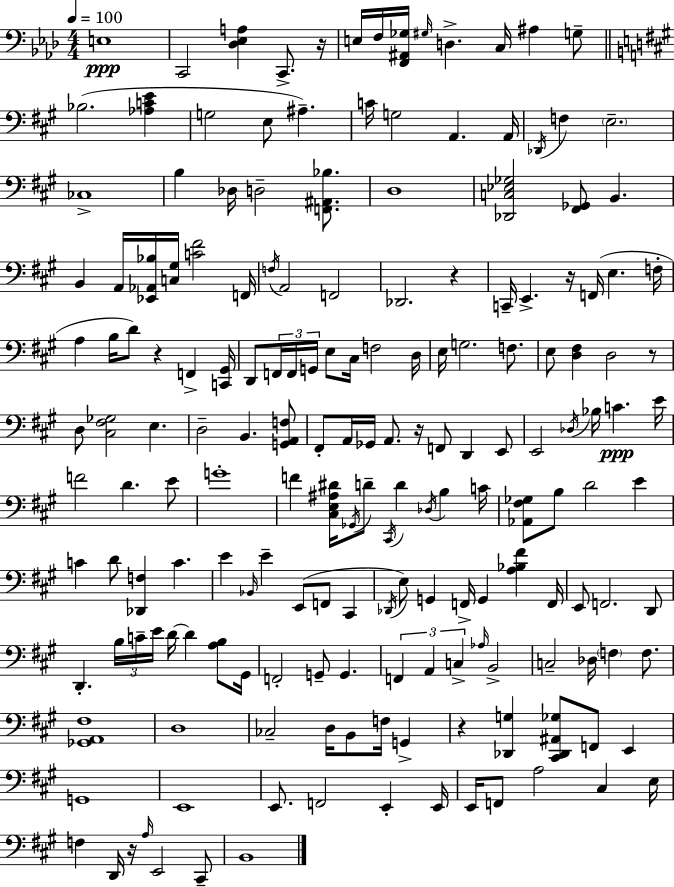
{
  \clef bass
  \numericTimeSignature
  \time 4/4
  \key f \minor
  \tempo 4 = 100
  e1\ppp | c,2 <des ees a>4 c,8.-> r16 | e16 f16 <f, ais, ges>16 \grace { gis16 } d4.-> c16 ais4 g8-- | \bar "||" \break \key a \major bes2.( <aes c' e'>4 | g2 e8 ais4.--) | c'16 g2 a,4. a,16 | \acciaccatura { des,16 } f4 \parenthesize e2.-- | \break ces1-> | b4 des16 d2-- <f, ais, bes>8. | d1 | <des, c ees ges>2 <fis, ges,>8 b,4. | \break b,4 a,16 <ees, aes, bes>16 <c gis>16 <c' fis'>2 f,16 | \acciaccatura { f16 } a,2 f,2 | des,2. r4 | c,16-- e,4.-> r16 f,16( e4. f16-. | \break a4 b16 d'8) r4 f,4-> <c, gis,>16 | d,8 \tuplet 3/2 { f,16 f,16 g,16 } e8 cis16 f2 d16 | e16 g2. f8. | e8 <d fis>4 d2 r8 | \break d8 <cis fis ges>2 e4. | d2-- b,4. <g, a, f>8 | fis,8-. a,16 ges,16 a,8. r16 f,8 d,4 e,8 | e,2 \acciaccatura { des16 } bes16 c'4.\ppp e'16 | \break f'2 d'4. e'8 | g'1-. | f'4 <cis e ais dis'>16 \acciaccatura { ges,16 } d'8-- \acciaccatura { cis,16 } d'4 \acciaccatura { des16 } b4 c'16 | <aes, fis ges>8 b8 d'2 e'4 | \break c'4 d'8 <des, f>4 c'4. | e'4 \grace { bes,16 } e'4-- e,8( f,8 cis,4 | \acciaccatura { des,16 } e8) g,4 f,16-> g,4 <a bes fis'>4 f,16 | e,8 f,2. d,8 | \break d,4.-. \tuplet 3/2 { b16 c'16-- e'16 } d'16~ d'4 <a b>8 gis,16 | f,2-. g,8-- g,4. | \tuplet 3/2 { f,4 a,4 c4-> } \grace { aes16 } b,2-> | c2-- des16 \parenthesize f4 f8. | \break <ges, a, fis>1 | d1 | ces2-- d16 b,8 f16 g,4-> | r4 <des, g>4 <cis, des, ais, ges>8 f,8 e,4 | \break g,1 | e,1 | e,8. f,2 e,4-. e,16 | e,16 f,8 a2 cis4 e16 | \break f4 d,16 r16 \grace { a16 } e,2 cis,8-- | b,1 | \bar "|."
}